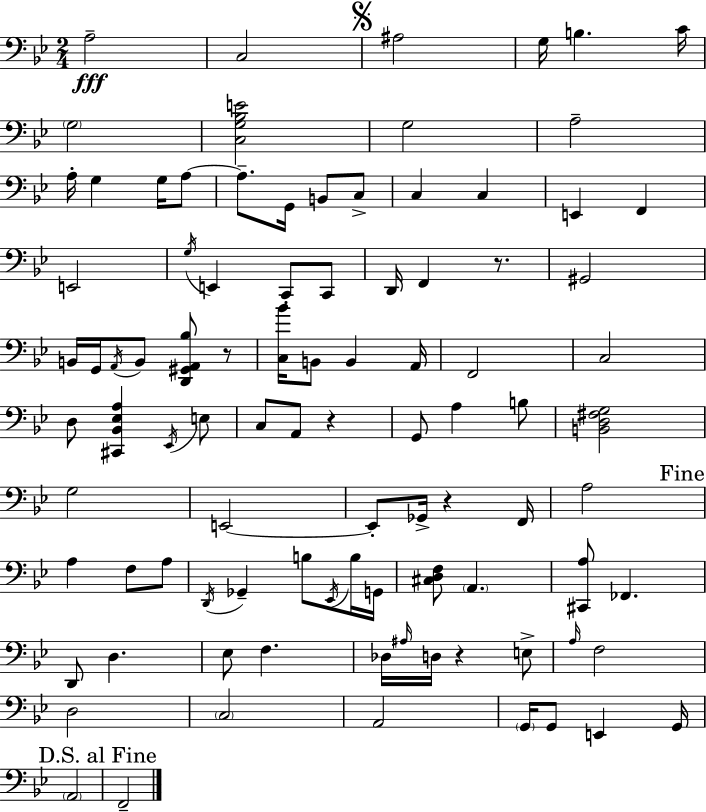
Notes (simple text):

A3/h C3/h A#3/h G3/s B3/q. C4/s G3/h [C3,G3,Bb3,E4]/h G3/h A3/h A3/s G3/q G3/s A3/e A3/e. G2/s B2/e C3/e C3/q C3/q E2/q F2/q E2/h {G3/s} E2/q C2/e C2/e D2/s F2/q R/e. G#2/h B2/s G2/s {A2/s} B2/e [D2,G#2,A2,Bb3]/e R/e [C3,Bb4]/s B2/e B2/q A2/s F2/h C3/h D3/e [C#2,Bb2,Eb3,A3]/q {Eb2/s} E3/e C3/e A2/e R/q G2/e A3/q B3/e [B2,D3,F#3,G3]/h G3/h E2/h E2/e Gb2/s R/q F2/s A3/h A3/q F3/e A3/e {D2/s} Gb2/q B3/e {Eb2/s} B3/s G2/s [C#3,D3,F3]/e A2/q. [C#2,A3]/e Fb2/q. D2/e D3/q. Eb3/e F3/q. Db3/s {A#3/s} D3/s R/q E3/e {A3/s} F3/h D3/h C3/h A2/h G2/s G2/e E2/q G2/s A2/h F2/h